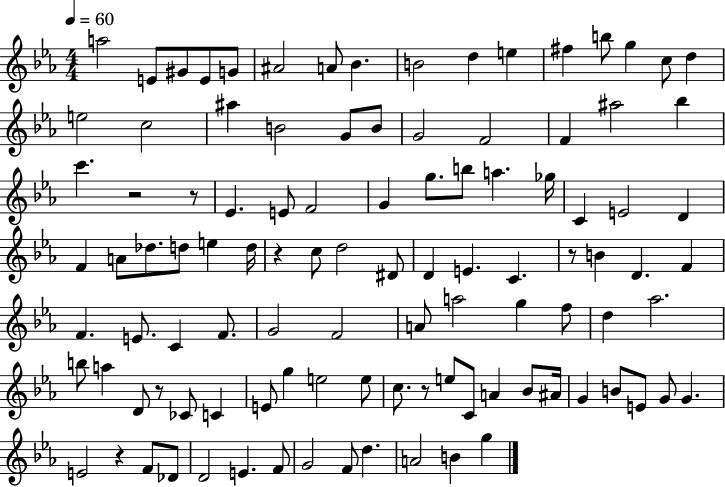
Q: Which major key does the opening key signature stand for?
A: Eb major